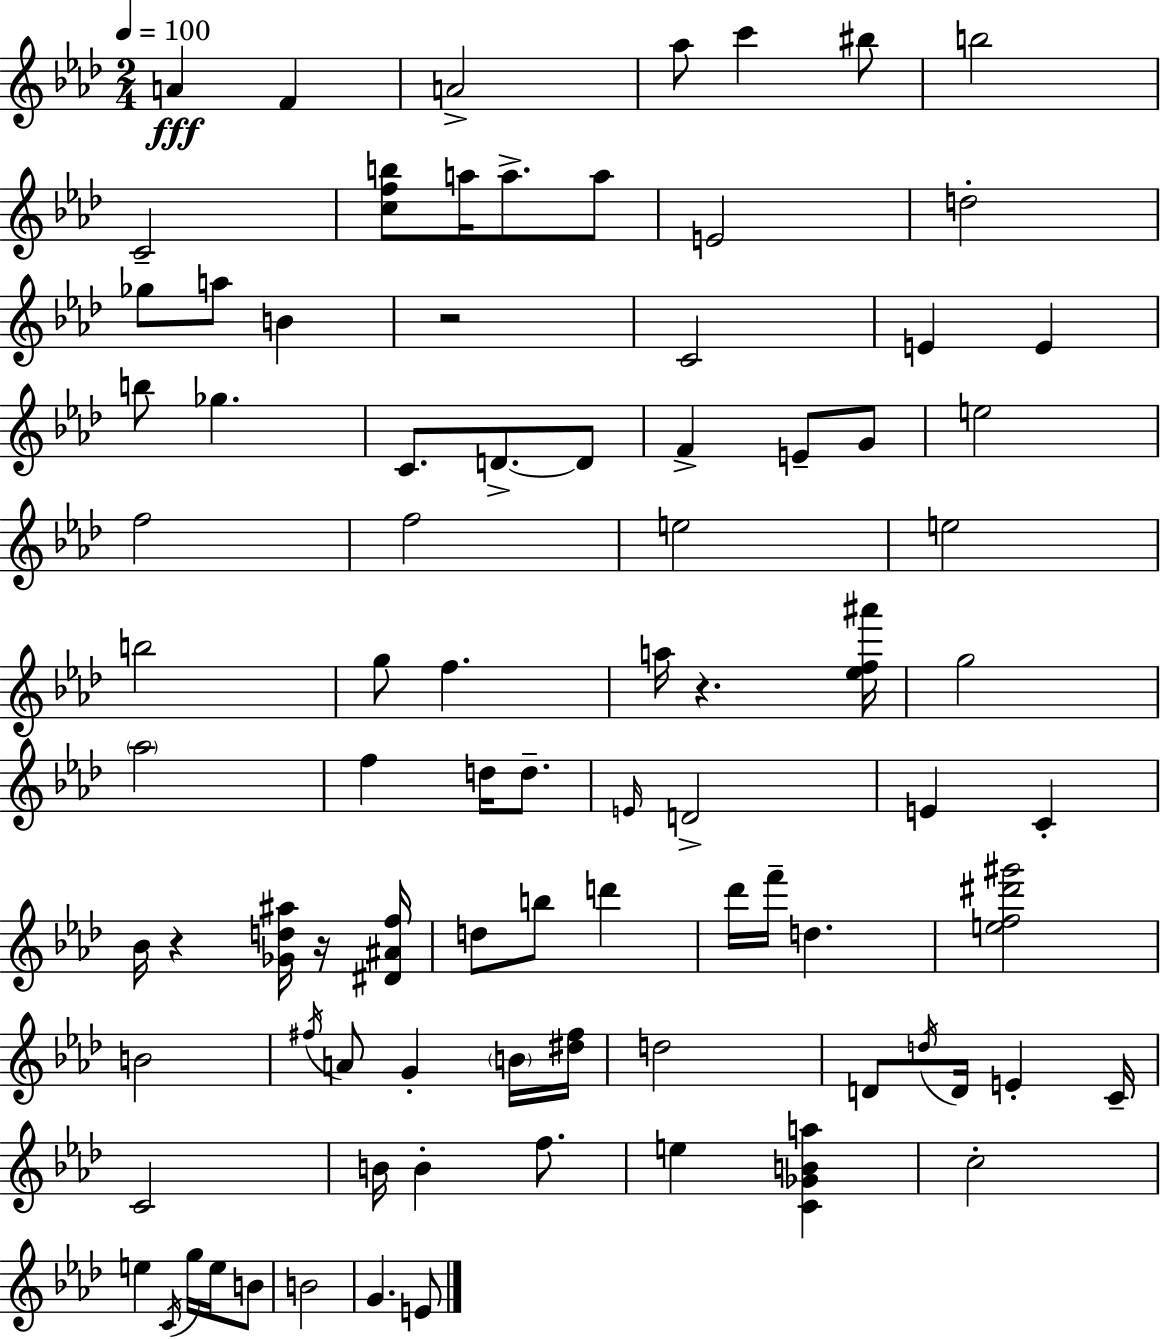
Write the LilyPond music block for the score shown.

{
  \clef treble
  \numericTimeSignature
  \time 2/4
  \key f \minor
  \tempo 4 = 100
  a'4\fff f'4 | a'2-> | aes''8 c'''4 bis''8 | b''2 | \break c'2-- | <c'' f'' b''>8 a''16 a''8.-> a''8 | e'2 | d''2-. | \break ges''8 a''8 b'4 | r2 | c'2 | e'4 e'4 | \break b''8 ges''4. | c'8. d'8.->~ d'8 | f'4-> e'8-- g'8 | e''2 | \break f''2 | f''2 | e''2 | e''2 | \break b''2 | g''8 f''4. | a''16 r4. <ees'' f'' ais'''>16 | g''2 | \break \parenthesize aes''2 | f''4 d''16 d''8.-- | \grace { e'16 } d'2-> | e'4 c'4-. | \break bes'16 r4 <ges' d'' ais''>16 r16 <dis' ais' f''>16 | d''8 b''8 d'''4 | des'''16 f'''16-- d''4. | <e'' f'' dis''' gis'''>2 | \break b'2 | \acciaccatura { fis''16 } a'8 g'4-. \parenthesize b'16 <dis'' fis''>16 | d''2 | d'8 \acciaccatura { d''16 } d'16 e'4-. c'16-- | \break c'2 | b'16 b'4-. f''8. | e''4 <c' ges' b' a''>4 | c''2-. | \break e''4 \acciaccatura { c'16 } g''16 e''16 b'8 | b'2 | g'4. e'8 | \bar "|."
}